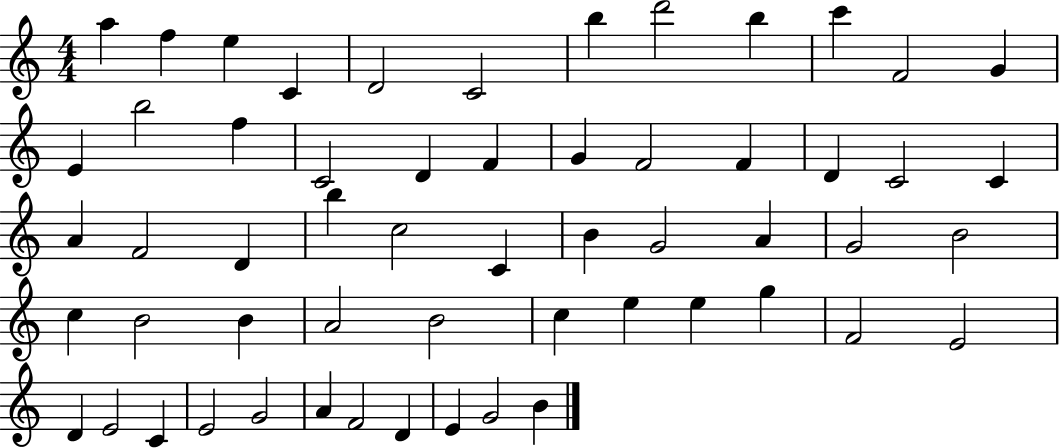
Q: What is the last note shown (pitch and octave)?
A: B4